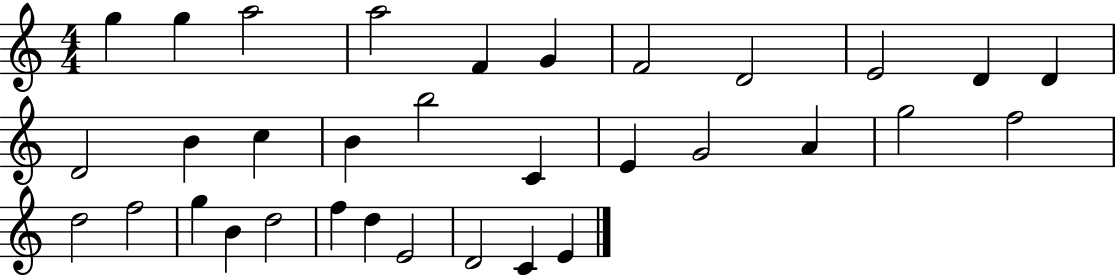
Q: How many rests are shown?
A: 0